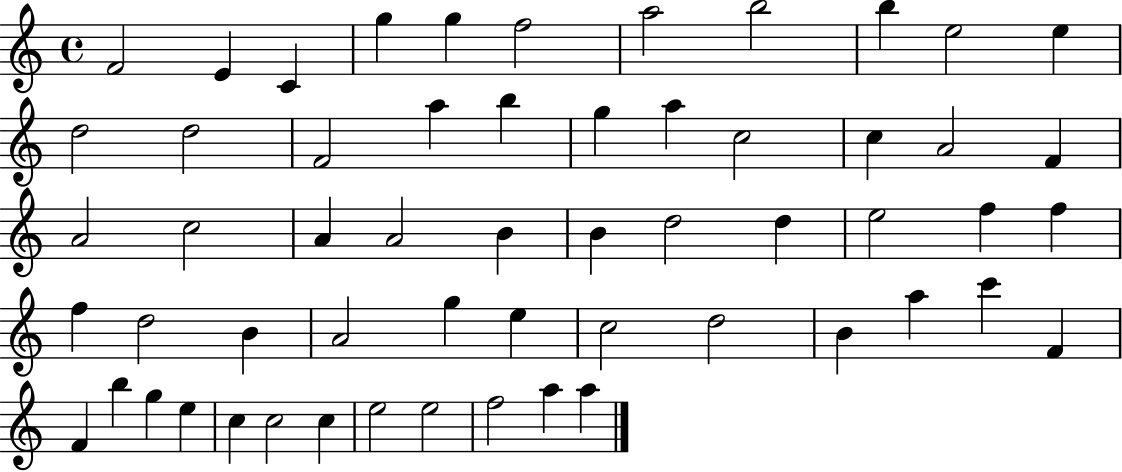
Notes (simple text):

F4/h E4/q C4/q G5/q G5/q F5/h A5/h B5/h B5/q E5/h E5/q D5/h D5/h F4/h A5/q B5/q G5/q A5/q C5/h C5/q A4/h F4/q A4/h C5/h A4/q A4/h B4/q B4/q D5/h D5/q E5/h F5/q F5/q F5/q D5/h B4/q A4/h G5/q E5/q C5/h D5/h B4/q A5/q C6/q F4/q F4/q B5/q G5/q E5/q C5/q C5/h C5/q E5/h E5/h F5/h A5/q A5/q